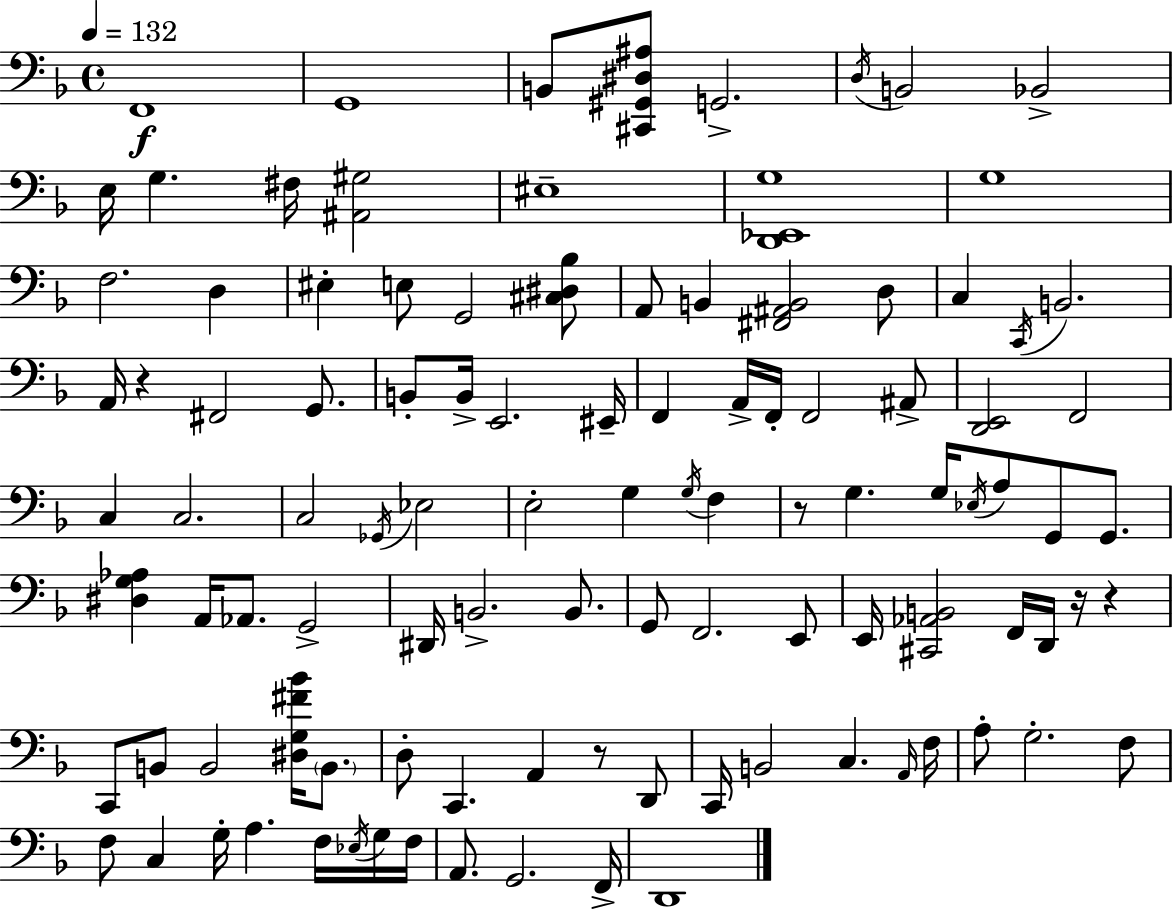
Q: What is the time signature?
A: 4/4